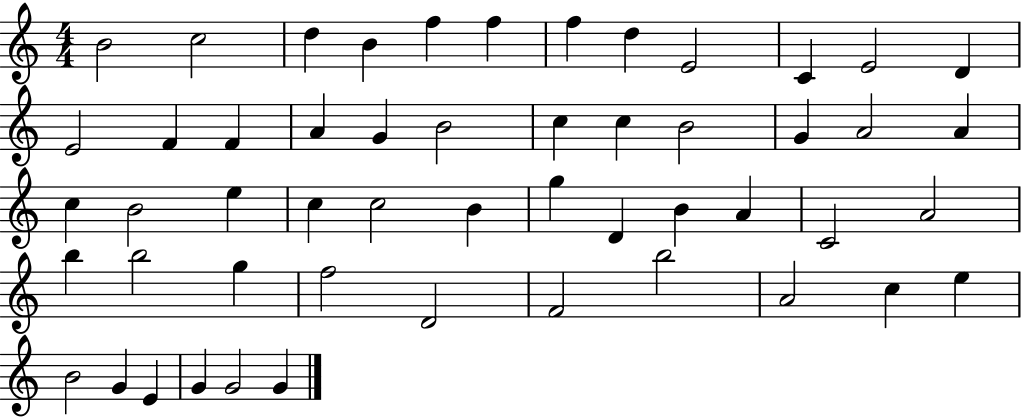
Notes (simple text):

B4/h C5/h D5/q B4/q F5/q F5/q F5/q D5/q E4/h C4/q E4/h D4/q E4/h F4/q F4/q A4/q G4/q B4/h C5/q C5/q B4/h G4/q A4/h A4/q C5/q B4/h E5/q C5/q C5/h B4/q G5/q D4/q B4/q A4/q C4/h A4/h B5/q B5/h G5/q F5/h D4/h F4/h B5/h A4/h C5/q E5/q B4/h G4/q E4/q G4/q G4/h G4/q